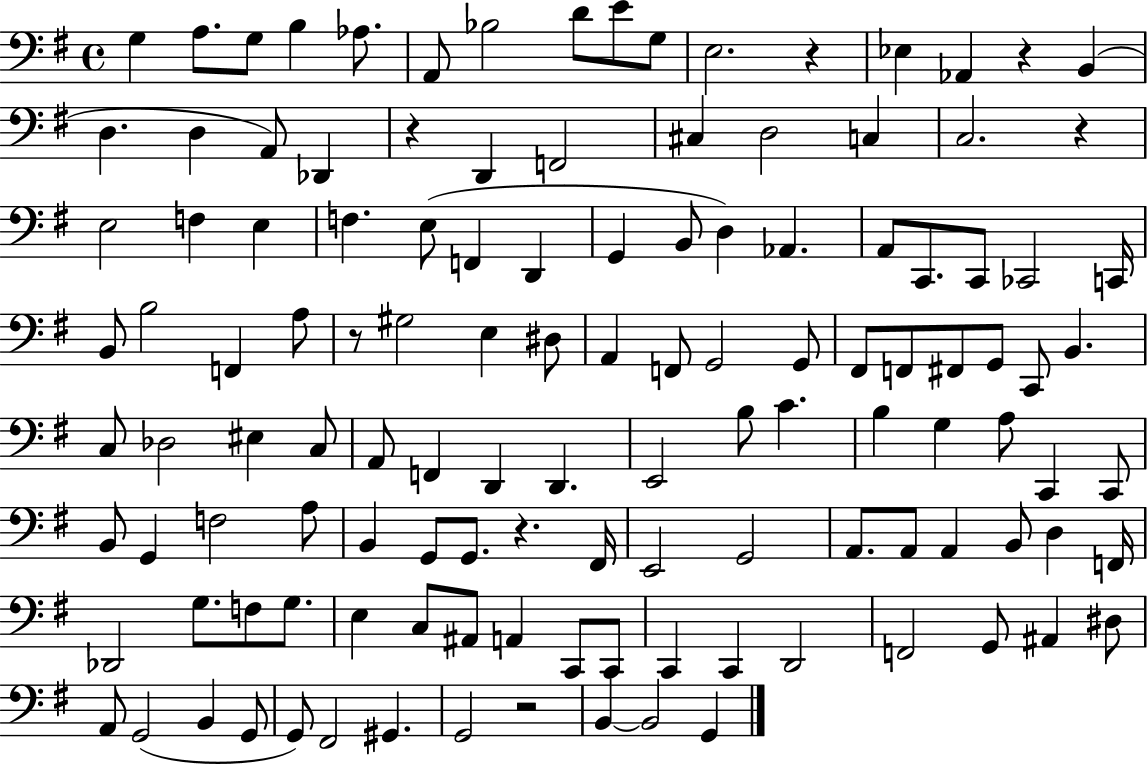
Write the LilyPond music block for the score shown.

{
  \clef bass
  \time 4/4
  \defaultTimeSignature
  \key g \major
  g4 a8. g8 b4 aes8. | a,8 bes2 d'8 e'8 g8 | e2. r4 | ees4 aes,4 r4 b,4( | \break d4. d4 a,8) des,4 | r4 d,4 f,2 | cis4 d2 c4 | c2. r4 | \break e2 f4 e4 | f4. e8( f,4 d,4 | g,4 b,8 d4) aes,4. | a,8 c,8. c,8 ces,2 c,16 | \break b,8 b2 f,4 a8 | r8 gis2 e4 dis8 | a,4 f,8 g,2 g,8 | fis,8 f,8 fis,8 g,8 c,8 b,4. | \break c8 des2 eis4 c8 | a,8 f,4 d,4 d,4. | e,2 b8 c'4. | b4 g4 a8 c,4 c,8 | \break b,8 g,4 f2 a8 | b,4 g,8 g,8. r4. fis,16 | e,2 g,2 | a,8. a,8 a,4 b,8 d4 f,16 | \break des,2 g8. f8 g8. | e4 c8 ais,8 a,4 c,8 c,8 | c,4 c,4 d,2 | f,2 g,8 ais,4 dis8 | \break a,8 g,2( b,4 g,8 | g,8) fis,2 gis,4. | g,2 r2 | b,4~ b,2 g,4 | \break \bar "|."
}